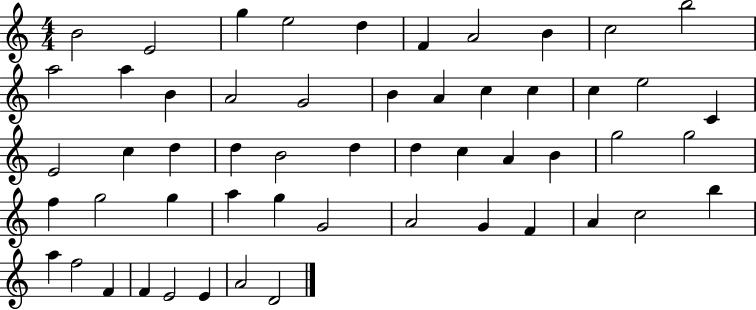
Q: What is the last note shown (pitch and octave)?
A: D4